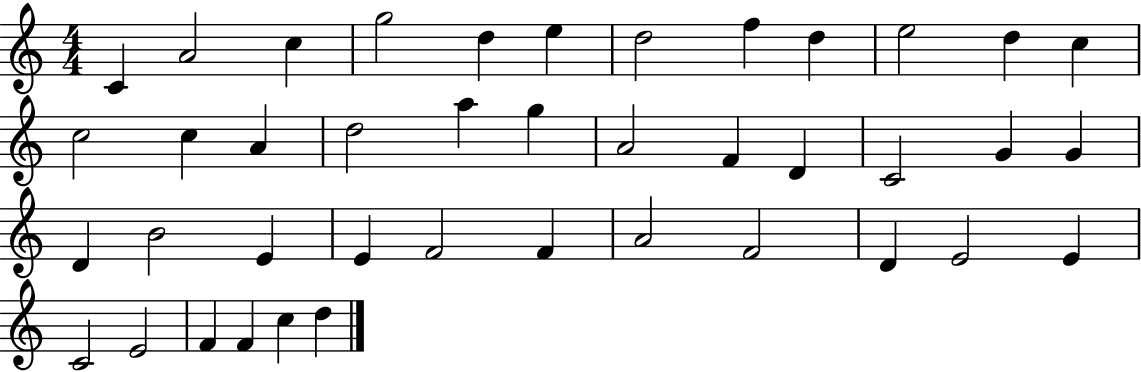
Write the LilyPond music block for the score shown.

{
  \clef treble
  \numericTimeSignature
  \time 4/4
  \key c \major
  c'4 a'2 c''4 | g''2 d''4 e''4 | d''2 f''4 d''4 | e''2 d''4 c''4 | \break c''2 c''4 a'4 | d''2 a''4 g''4 | a'2 f'4 d'4 | c'2 g'4 g'4 | \break d'4 b'2 e'4 | e'4 f'2 f'4 | a'2 f'2 | d'4 e'2 e'4 | \break c'2 e'2 | f'4 f'4 c''4 d''4 | \bar "|."
}